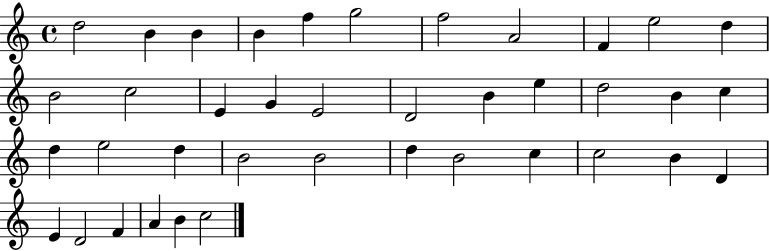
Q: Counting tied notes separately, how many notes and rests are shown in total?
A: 39